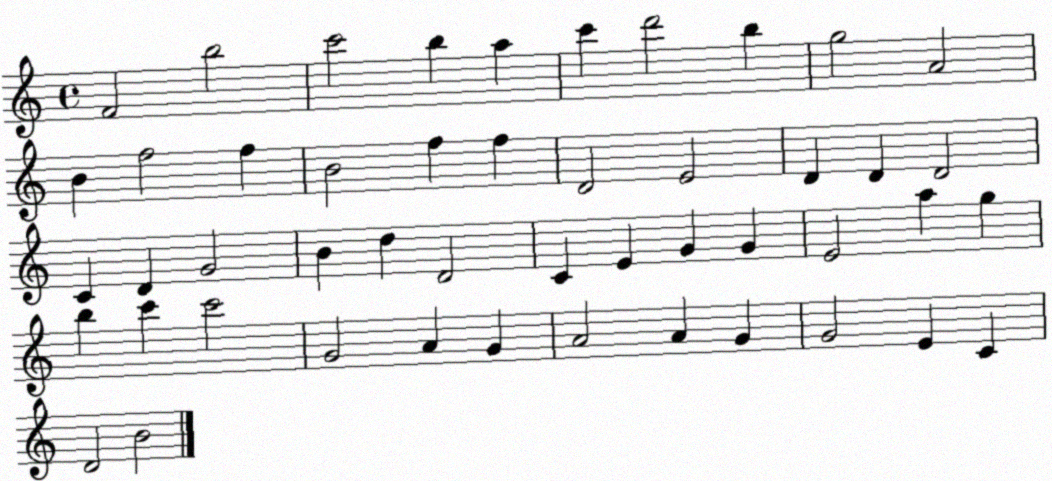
X:1
T:
M:C
L:1/8
K:C
F4 b4 | c'4 b2 a2 | c'2 d'4 b2 | g4 A4 |
B2 f4 f2 | B4 f2 f2 | D4 E4 | D2 D2 D4 |
C2 D2 G4 | B2 d2 D4 | C2 E2 G2 G2 | E4 a2 g2 |
b2 c'2 c'4 | G4 A2 G2 | A4 A2 G2 | G4 E2 C2 |
D4 B4 |]